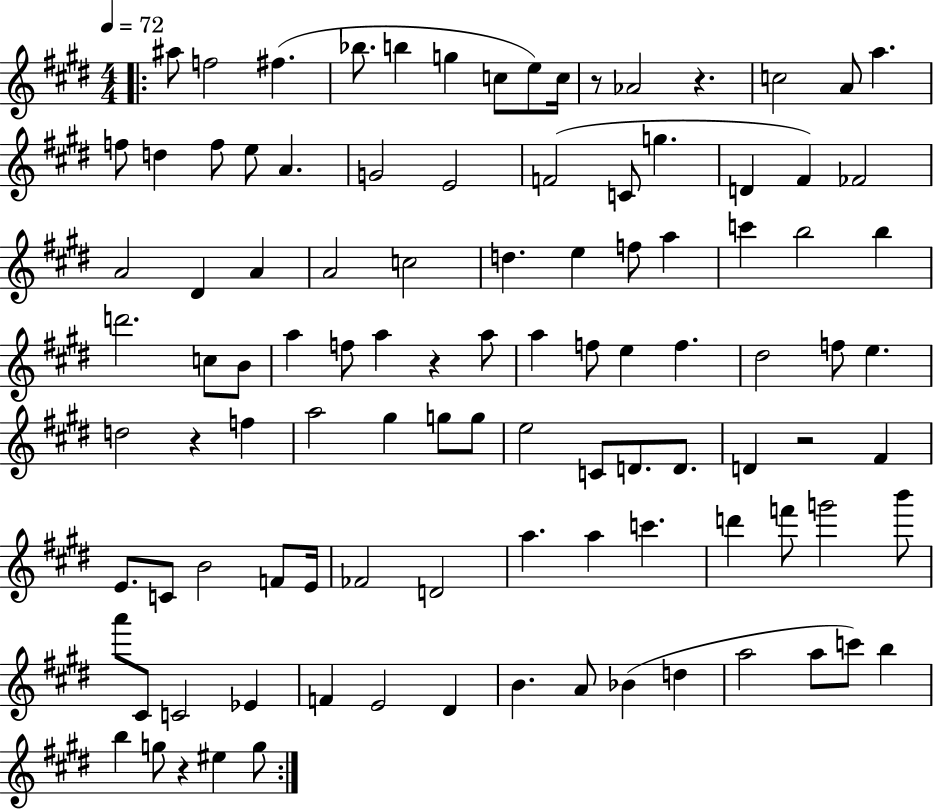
A#5/e F5/h F#5/q. Bb5/e. B5/q G5/q C5/e E5/e C5/s R/e Ab4/h R/q. C5/h A4/e A5/q. F5/e D5/q F5/e E5/e A4/q. G4/h E4/h F4/h C4/e G5/q. D4/q F#4/q Fb4/h A4/h D#4/q A4/q A4/h C5/h D5/q. E5/q F5/e A5/q C6/q B5/h B5/q D6/h. C5/e B4/e A5/q F5/e A5/q R/q A5/e A5/q F5/e E5/q F5/q. D#5/h F5/e E5/q. D5/h R/q F5/q A5/h G#5/q G5/e G5/e E5/h C4/e D4/e. D4/e. D4/q R/h F#4/q E4/e. C4/e B4/h F4/e E4/s Fb4/h D4/h A5/q. A5/q C6/q. D6/q F6/e G6/h B6/e A6/e C#4/e C4/h Eb4/q F4/q E4/h D#4/q B4/q. A4/e Bb4/q D5/q A5/h A5/e C6/e B5/q B5/q G5/e R/q E#5/q G5/e